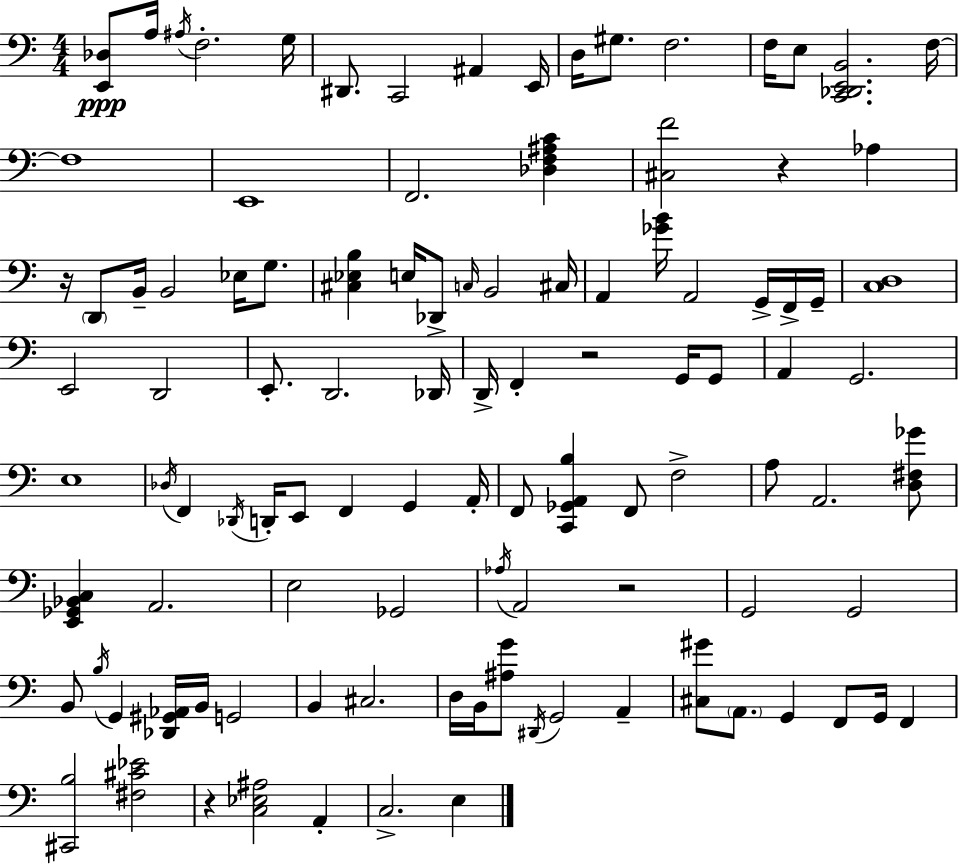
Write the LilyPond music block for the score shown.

{
  \clef bass
  \numericTimeSignature
  \time 4/4
  \key c \major
  <e, des>8\ppp a16 \acciaccatura { ais16 } f2.-. g16 | dis,8. c,2 ais,4 e,16 | d16 gis8. f2. | f16 e8 <c, des, e, b,>2. f16~ | \break f1 | e,1 | f,2. <des f ais c'>4 | <cis f'>2 r4 aes4 | \break r16 \parenthesize d,8 b,16-- b,2 ees16 g8. | <cis ees b>4 e16 des,8-> \grace { c16 } b,2 cis16 | a,4 <ges' b'>16 a,2 g,16-> f,16-> g,16-- | <c d>1 | \break e,2 d,2 | e,8.-. d,2. des,16 | d,16-> f,4-. r2 g,16 g,8 | a,4 g,2. | \break e1 | \acciaccatura { des16 } f,4 \acciaccatura { des,16 } d,16-. e,8 f,4 g,4 a,16-. | f,8 <c, ges, a, b>4 f,8 f2-> | a8 a,2. <d fis ges'>8 | \break <e, ges, bes, c>4 a,2. | e2 ges,2 | \acciaccatura { aes16 } a,2 r2 | g,2 g,2 | \break b,8 \acciaccatura { b16 } g,4 <des, gis, aes,>16 b,16 g,2 | b,4 cis2. | d16 b,16 <ais g'>8 \acciaccatura { dis,16 } g,2 a,4-- | <cis gis'>8 \parenthesize a,8. g,4 f,8 g,16 f,4 | \break <cis, b>2 <fis cis' ees'>2 | r4 <c ees ais>2 a,4-. | c2.-> e4 | \bar "|."
}